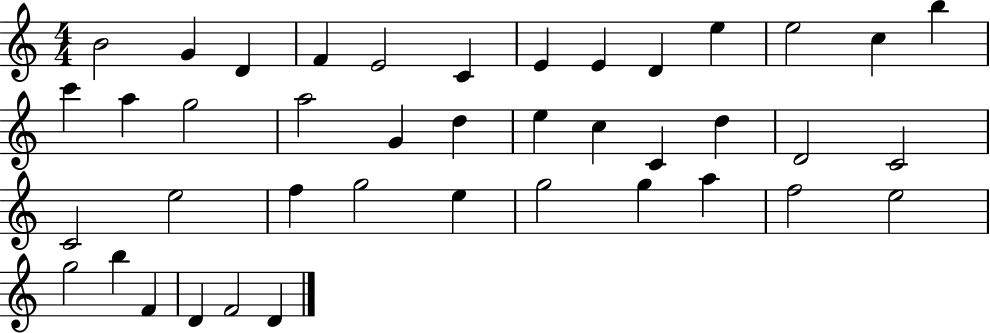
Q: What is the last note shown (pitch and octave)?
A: D4